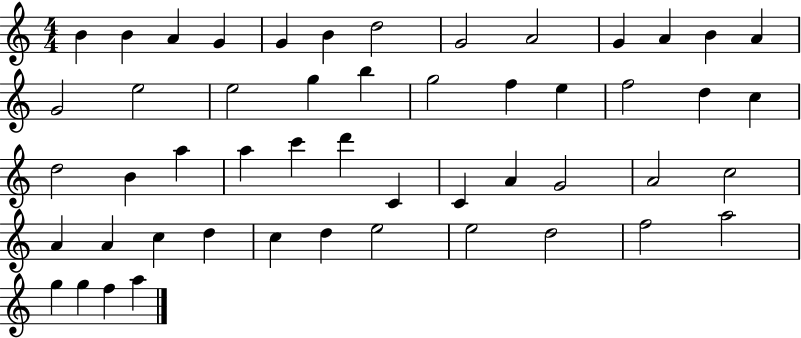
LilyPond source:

{
  \clef treble
  \numericTimeSignature
  \time 4/4
  \key c \major
  b'4 b'4 a'4 g'4 | g'4 b'4 d''2 | g'2 a'2 | g'4 a'4 b'4 a'4 | \break g'2 e''2 | e''2 g''4 b''4 | g''2 f''4 e''4 | f''2 d''4 c''4 | \break d''2 b'4 a''4 | a''4 c'''4 d'''4 c'4 | c'4 a'4 g'2 | a'2 c''2 | \break a'4 a'4 c''4 d''4 | c''4 d''4 e''2 | e''2 d''2 | f''2 a''2 | \break g''4 g''4 f''4 a''4 | \bar "|."
}